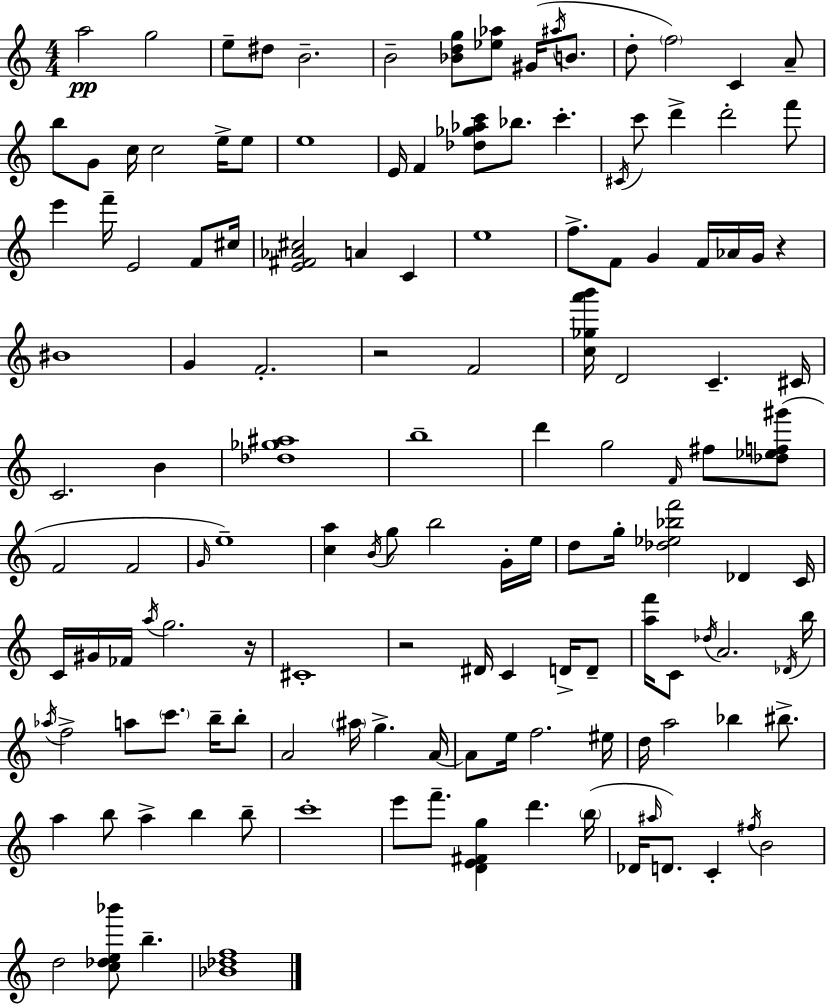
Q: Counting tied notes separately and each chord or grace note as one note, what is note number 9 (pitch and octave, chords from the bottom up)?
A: G#4